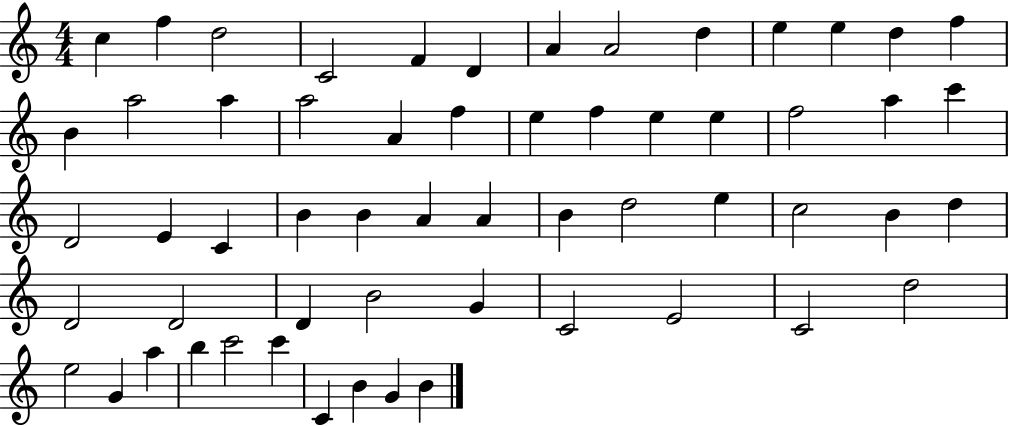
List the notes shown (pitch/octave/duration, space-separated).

C5/q F5/q D5/h C4/h F4/q D4/q A4/q A4/h D5/q E5/q E5/q D5/q F5/q B4/q A5/h A5/q A5/h A4/q F5/q E5/q F5/q E5/q E5/q F5/h A5/q C6/q D4/h E4/q C4/q B4/q B4/q A4/q A4/q B4/q D5/h E5/q C5/h B4/q D5/q D4/h D4/h D4/q B4/h G4/q C4/h E4/h C4/h D5/h E5/h G4/q A5/q B5/q C6/h C6/q C4/q B4/q G4/q B4/q